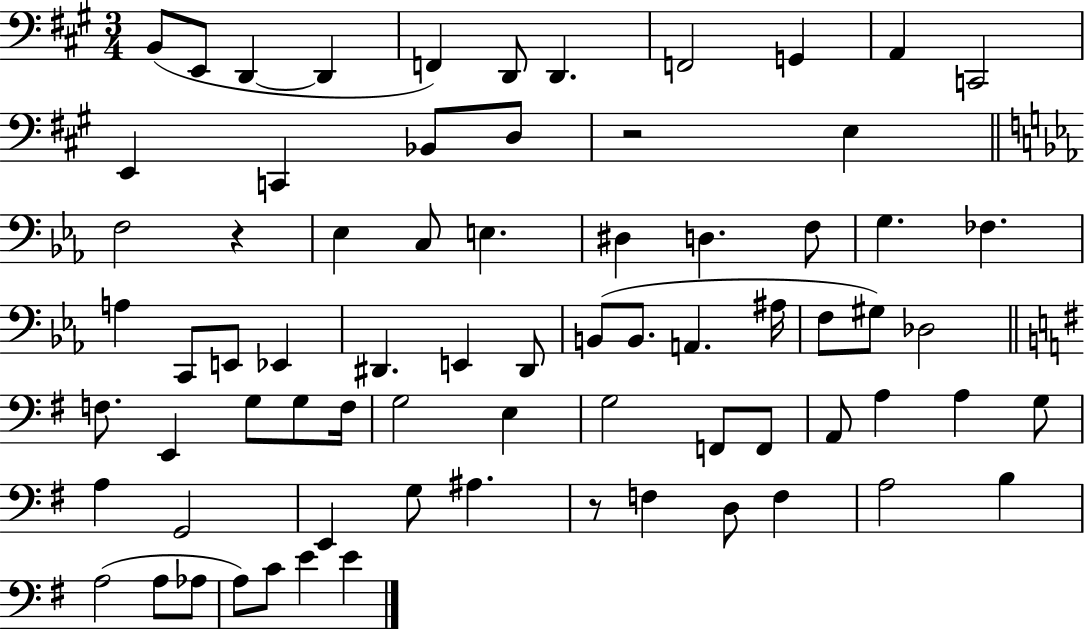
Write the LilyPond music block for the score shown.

{
  \clef bass
  \numericTimeSignature
  \time 3/4
  \key a \major
  b,8( e,8 d,4~ d,4 | f,4) d,8 d,4. | f,2 g,4 | a,4 c,2 | \break e,4 c,4 bes,8 d8 | r2 e4 | \bar "||" \break \key ees \major f2 r4 | ees4 c8 e4. | dis4 d4. f8 | g4. fes4. | \break a4 c,8 e,8 ees,4 | dis,4. e,4 dis,8 | b,8( b,8. a,4. ais16 | f8 gis8) des2 | \break \bar "||" \break \key g \major f8. e,4 g8 g8 f16 | g2 e4 | g2 f,8 f,8 | a,8 a4 a4 g8 | \break a4 g,2 | e,4 g8 ais4. | r8 f4 d8 f4 | a2 b4 | \break a2( a8 aes8 | a8) c'8 e'4 e'4 | \bar "|."
}